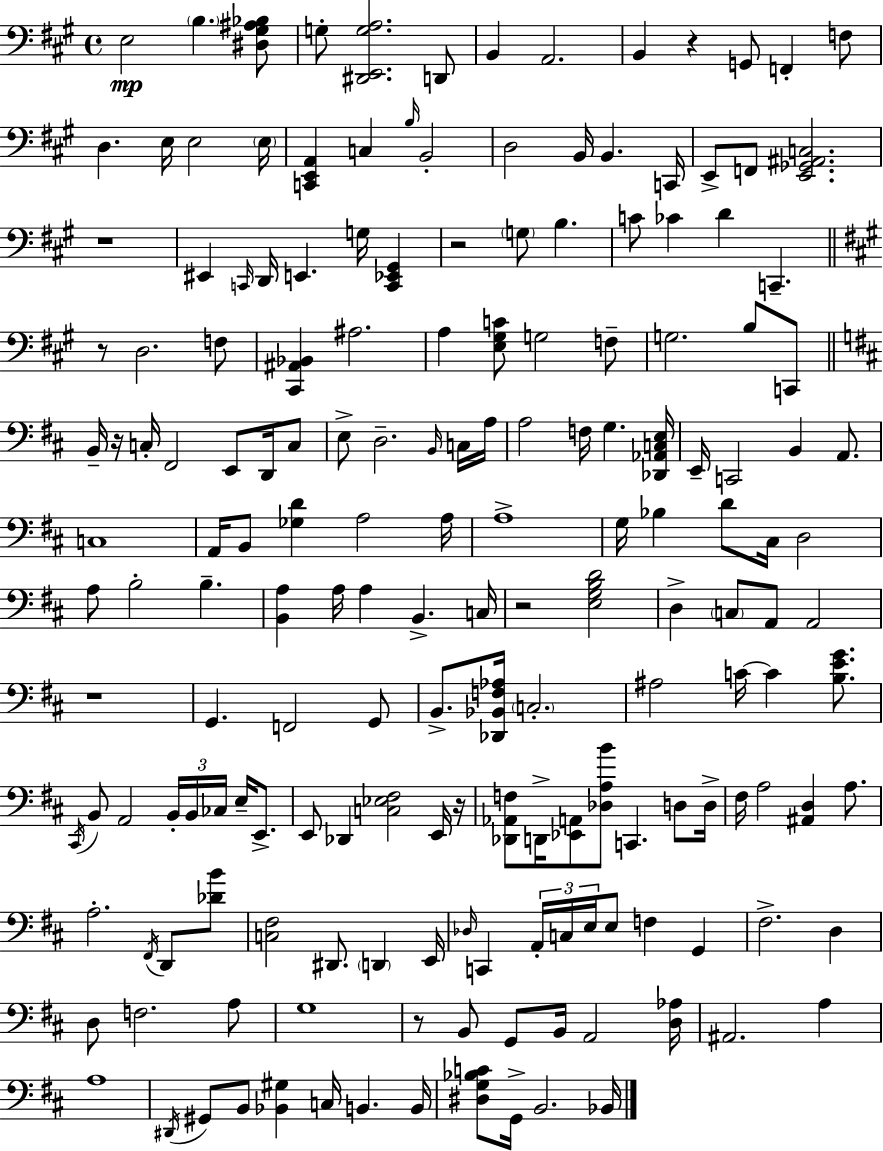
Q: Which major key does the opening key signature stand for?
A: A major